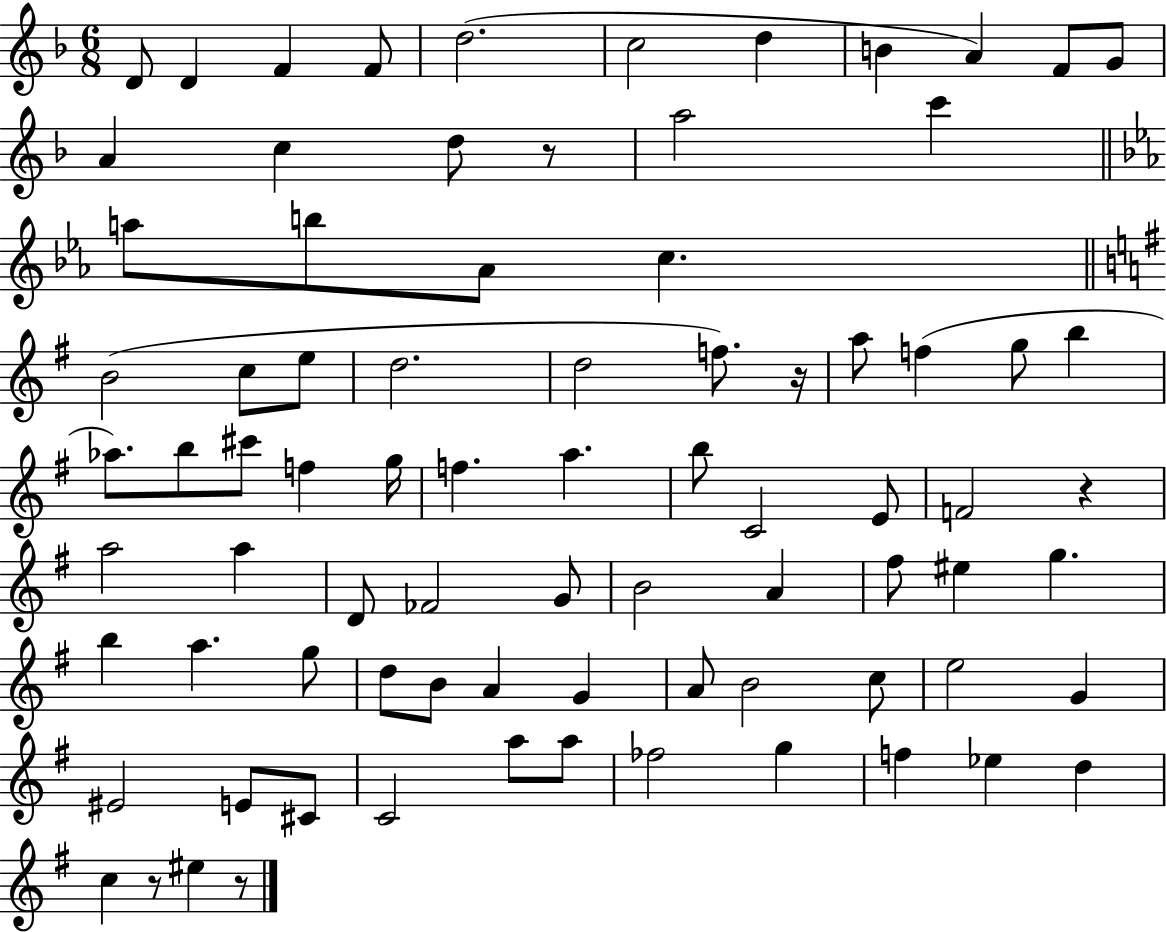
D4/e D4/q F4/q F4/e D5/h. C5/h D5/q B4/q A4/q F4/e G4/e A4/q C5/q D5/e R/e A5/h C6/q A5/e B5/e Ab4/e C5/q. B4/h C5/e E5/e D5/h. D5/h F5/e. R/s A5/e F5/q G5/e B5/q Ab5/e. B5/e C#6/e F5/q G5/s F5/q. A5/q. B5/e C4/h E4/e F4/h R/q A5/h A5/q D4/e Fb4/h G4/e B4/h A4/q F#5/e E#5/q G5/q. B5/q A5/q. G5/e D5/e B4/e A4/q G4/q A4/e B4/h C5/e E5/h G4/q E#4/h E4/e C#4/e C4/h A5/e A5/e Fb5/h G5/q F5/q Eb5/q D5/q C5/q R/e E#5/q R/e